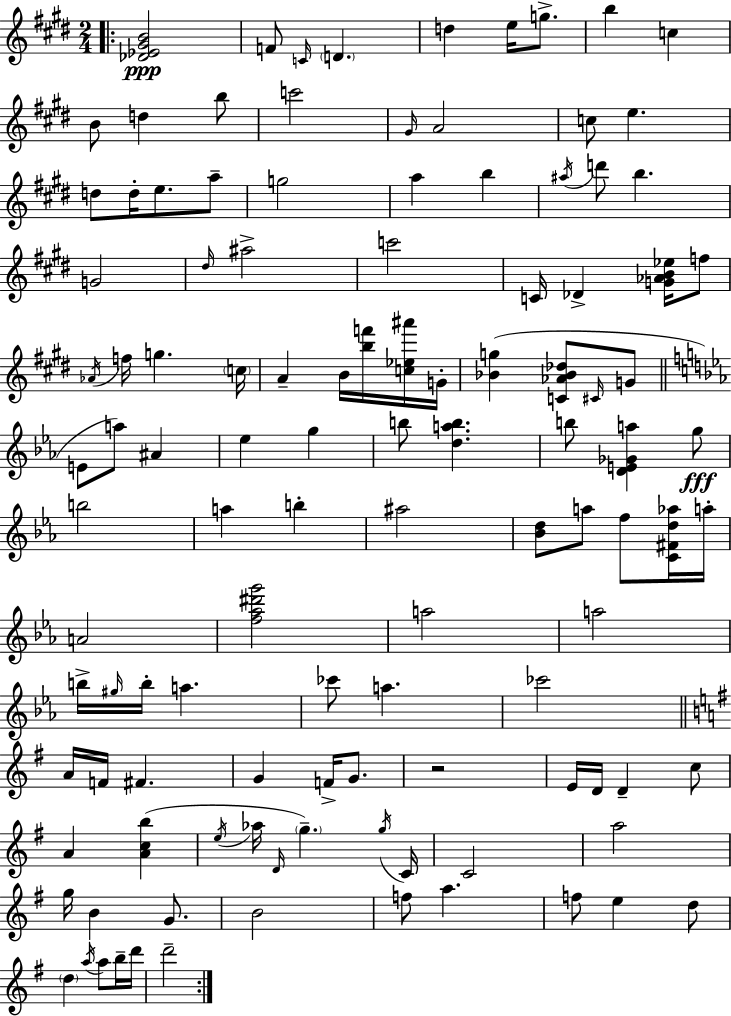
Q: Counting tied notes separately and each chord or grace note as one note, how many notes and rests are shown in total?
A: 114